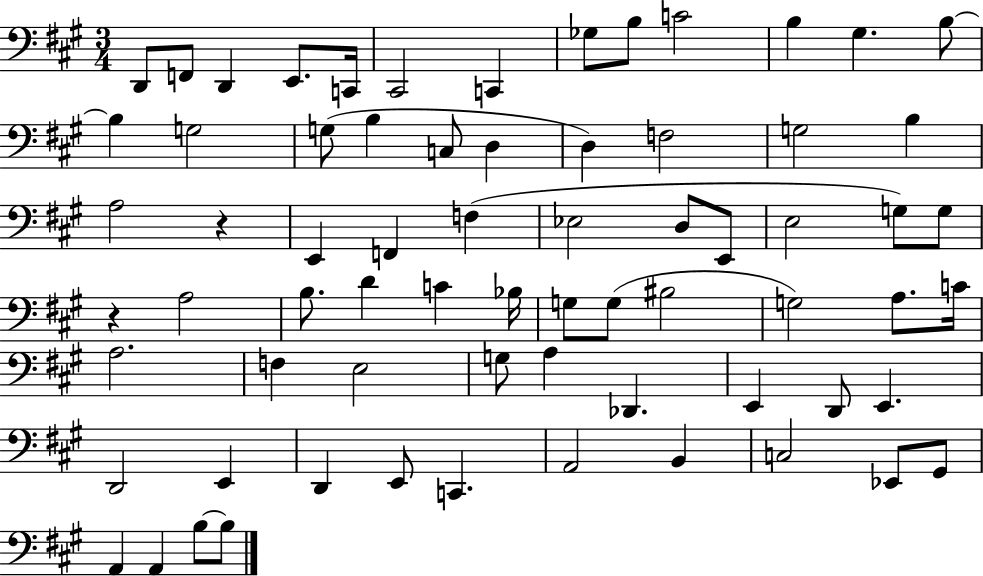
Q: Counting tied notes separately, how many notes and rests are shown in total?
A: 69